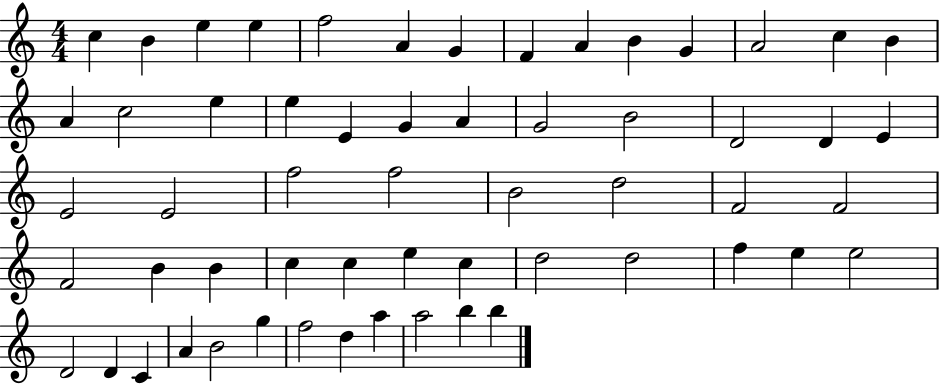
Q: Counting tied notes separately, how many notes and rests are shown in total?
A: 58